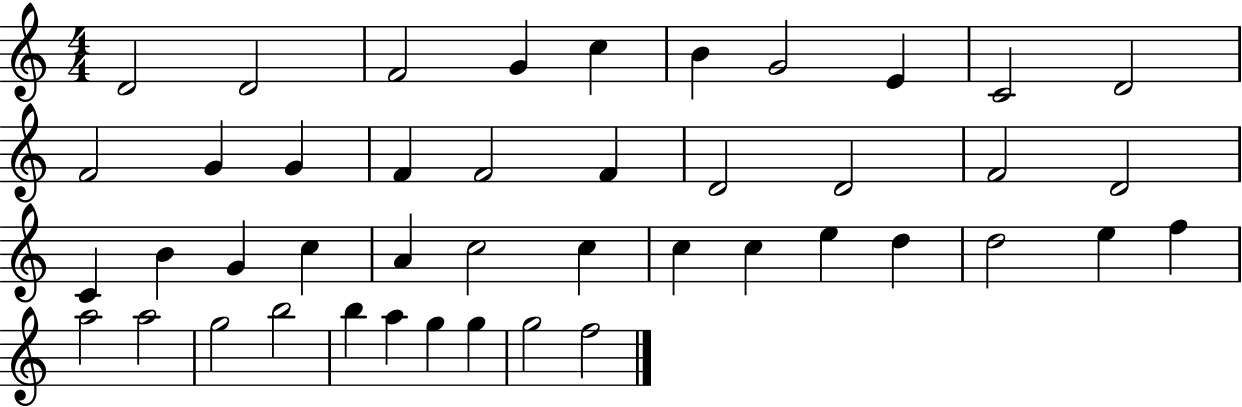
X:1
T:
M:4/4
L:1/8
K:C
D4 D4 | F4 G2 c2 | B2 G4 E2 | C4 D4 |
F4 G2 G2 | F2 F4 F2 | D4 D4 | F4 D4 |
C2 B2 G2 c2 | A2 c4 c2 | c2 c2 e2 d2 | d4 e2 f2 |
a4 a4 | g4 b4 | b2 a2 g2 g2 | g4 f4 |]